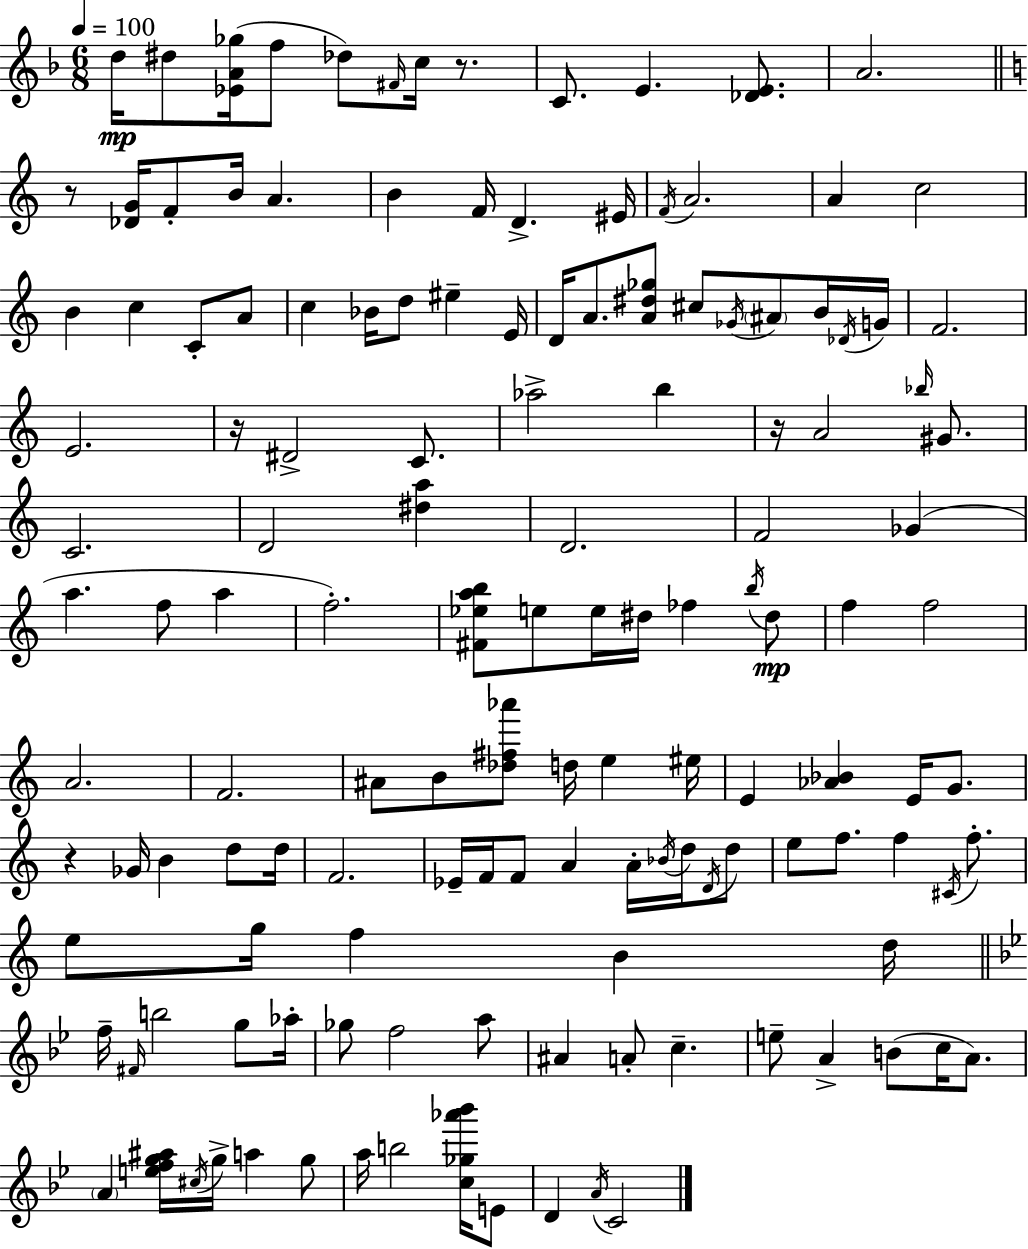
D5/s D#5/e [Eb4,A4,Gb5]/s F5/e Db5/e {F#4/s} C5/s R/e. C4/e. E4/q. [Db4,E4]/e. A4/h. R/e [Db4,G4]/s F4/e B4/s A4/q. B4/q F4/s D4/q. E#4/s {F4/s} A4/h. A4/q C5/h B4/q C5/q C4/e A4/e C5/q Bb4/s D5/e E#5/q E4/s D4/s A4/e. [A4,D#5,Gb5]/e C#5/e {Gb4/s} A#4/e B4/s {Db4/s} G4/s F4/h. E4/h. R/s D#4/h C4/e. Ab5/h B5/q R/s A4/h {Bb5/s} G#4/e. C4/h. D4/h [D#5,A5]/q D4/h. F4/h Gb4/q A5/q. F5/e A5/q F5/h. [F#4,Eb5,A5,B5]/e E5/e E5/s D#5/s Fb5/q {B5/s} D#5/e F5/q F5/h A4/h. F4/h. A#4/e B4/e [Db5,F#5,Ab6]/e D5/s E5/q E#5/s E4/q [Ab4,Bb4]/q E4/s G4/e. R/q Gb4/s B4/q D5/e D5/s F4/h. Eb4/s F4/s F4/e A4/q A4/s {Bb4/s} D5/s {D4/s} D5/e E5/e F5/e. F5/q {C#4/s} F5/e. E5/e G5/s F5/q B4/q D5/s F5/s {F#4/s} B5/h G5/e Ab5/s Gb5/e F5/h A5/e A#4/q A4/e C5/q. E5/e A4/q B4/e C5/s A4/e. A4/q [E5,F5,G5,A#5]/s {C#5/s} G5/s A5/q G5/e A5/s B5/h [C5,Gb5,Ab6,Bb6]/s E4/e D4/q {A4/s} C4/h